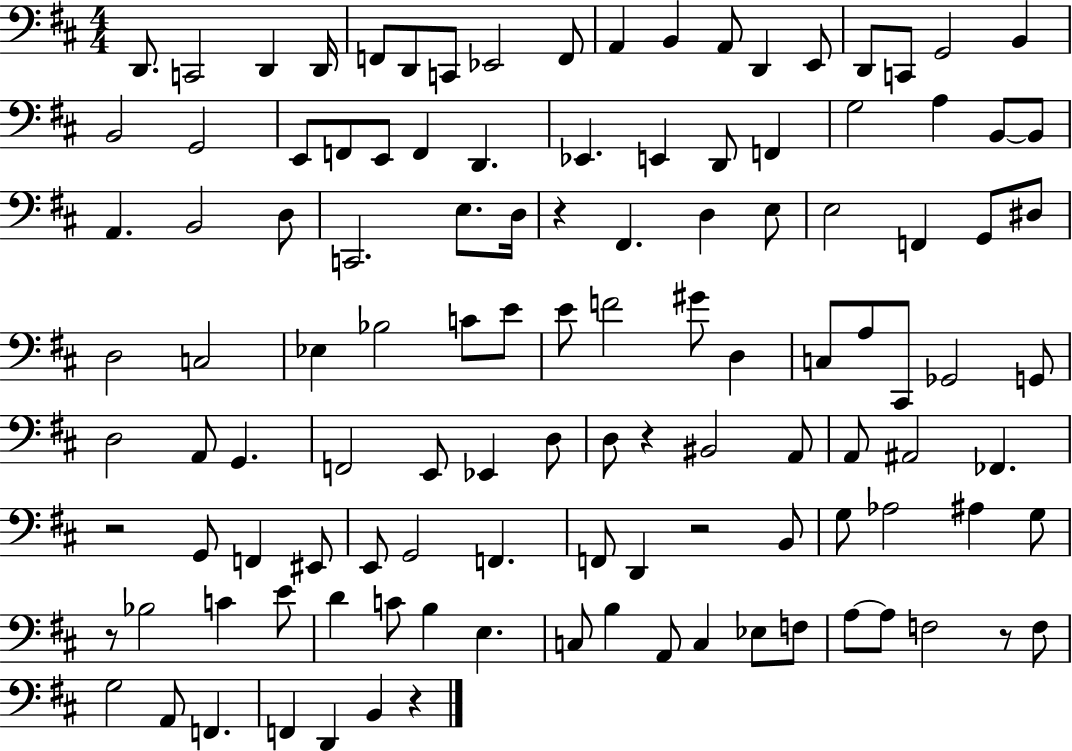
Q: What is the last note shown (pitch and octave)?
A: B2